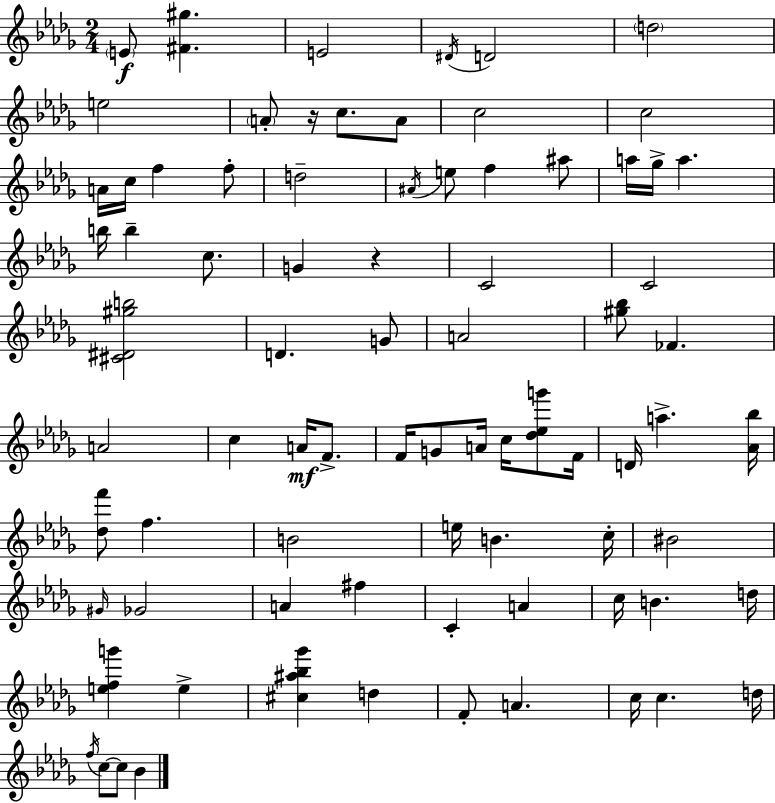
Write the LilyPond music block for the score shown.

{
  \clef treble
  \numericTimeSignature
  \time 2/4
  \key bes \minor
  \parenthesize e'8\f <fis' gis''>4. | e'2 | \acciaccatura { dis'16 } d'2 | \parenthesize d''2 | \break e''2 | \parenthesize a'8-. r16 c''8. a'8 | c''2 | c''2 | \break a'16 c''16 f''4 f''8-. | d''2-- | \acciaccatura { ais'16 } e''8 f''4 ais''8 | a''16 ges''16-> a''4. | \break b''16 b''4-- c''8. | g'4 r4 | c'2 | c'2 | \break <cis' dis' gis'' b''>2 | d'4. g'8 | a'2 | <gis'' bes''>8 fes'4. | \break a'2 | c''4 a'16\mf f'8.-> | f'16 g'8 a'16 c''16 <des'' ees'' g'''>8 f'16 | d'16 a''4.-> <aes' bes''>16 | \break <des'' f'''>8 f''4. | b'2 | e''16 b'4. c''16-. | bis'2 | \break \grace { gis'16 } ges'2 | a'4 fis''4 | c'4-. a'4 | c''16 b'4. d''16 | \break <e'' f'' g'''>4 e''4-> | <cis'' ais'' bes'' ges'''>4 d''4 | f'8-. a'4. | c''16 c''4. d''16 | \break \acciaccatura { f''16 } c''8~ c''8 bes'4 | \bar "|."
}